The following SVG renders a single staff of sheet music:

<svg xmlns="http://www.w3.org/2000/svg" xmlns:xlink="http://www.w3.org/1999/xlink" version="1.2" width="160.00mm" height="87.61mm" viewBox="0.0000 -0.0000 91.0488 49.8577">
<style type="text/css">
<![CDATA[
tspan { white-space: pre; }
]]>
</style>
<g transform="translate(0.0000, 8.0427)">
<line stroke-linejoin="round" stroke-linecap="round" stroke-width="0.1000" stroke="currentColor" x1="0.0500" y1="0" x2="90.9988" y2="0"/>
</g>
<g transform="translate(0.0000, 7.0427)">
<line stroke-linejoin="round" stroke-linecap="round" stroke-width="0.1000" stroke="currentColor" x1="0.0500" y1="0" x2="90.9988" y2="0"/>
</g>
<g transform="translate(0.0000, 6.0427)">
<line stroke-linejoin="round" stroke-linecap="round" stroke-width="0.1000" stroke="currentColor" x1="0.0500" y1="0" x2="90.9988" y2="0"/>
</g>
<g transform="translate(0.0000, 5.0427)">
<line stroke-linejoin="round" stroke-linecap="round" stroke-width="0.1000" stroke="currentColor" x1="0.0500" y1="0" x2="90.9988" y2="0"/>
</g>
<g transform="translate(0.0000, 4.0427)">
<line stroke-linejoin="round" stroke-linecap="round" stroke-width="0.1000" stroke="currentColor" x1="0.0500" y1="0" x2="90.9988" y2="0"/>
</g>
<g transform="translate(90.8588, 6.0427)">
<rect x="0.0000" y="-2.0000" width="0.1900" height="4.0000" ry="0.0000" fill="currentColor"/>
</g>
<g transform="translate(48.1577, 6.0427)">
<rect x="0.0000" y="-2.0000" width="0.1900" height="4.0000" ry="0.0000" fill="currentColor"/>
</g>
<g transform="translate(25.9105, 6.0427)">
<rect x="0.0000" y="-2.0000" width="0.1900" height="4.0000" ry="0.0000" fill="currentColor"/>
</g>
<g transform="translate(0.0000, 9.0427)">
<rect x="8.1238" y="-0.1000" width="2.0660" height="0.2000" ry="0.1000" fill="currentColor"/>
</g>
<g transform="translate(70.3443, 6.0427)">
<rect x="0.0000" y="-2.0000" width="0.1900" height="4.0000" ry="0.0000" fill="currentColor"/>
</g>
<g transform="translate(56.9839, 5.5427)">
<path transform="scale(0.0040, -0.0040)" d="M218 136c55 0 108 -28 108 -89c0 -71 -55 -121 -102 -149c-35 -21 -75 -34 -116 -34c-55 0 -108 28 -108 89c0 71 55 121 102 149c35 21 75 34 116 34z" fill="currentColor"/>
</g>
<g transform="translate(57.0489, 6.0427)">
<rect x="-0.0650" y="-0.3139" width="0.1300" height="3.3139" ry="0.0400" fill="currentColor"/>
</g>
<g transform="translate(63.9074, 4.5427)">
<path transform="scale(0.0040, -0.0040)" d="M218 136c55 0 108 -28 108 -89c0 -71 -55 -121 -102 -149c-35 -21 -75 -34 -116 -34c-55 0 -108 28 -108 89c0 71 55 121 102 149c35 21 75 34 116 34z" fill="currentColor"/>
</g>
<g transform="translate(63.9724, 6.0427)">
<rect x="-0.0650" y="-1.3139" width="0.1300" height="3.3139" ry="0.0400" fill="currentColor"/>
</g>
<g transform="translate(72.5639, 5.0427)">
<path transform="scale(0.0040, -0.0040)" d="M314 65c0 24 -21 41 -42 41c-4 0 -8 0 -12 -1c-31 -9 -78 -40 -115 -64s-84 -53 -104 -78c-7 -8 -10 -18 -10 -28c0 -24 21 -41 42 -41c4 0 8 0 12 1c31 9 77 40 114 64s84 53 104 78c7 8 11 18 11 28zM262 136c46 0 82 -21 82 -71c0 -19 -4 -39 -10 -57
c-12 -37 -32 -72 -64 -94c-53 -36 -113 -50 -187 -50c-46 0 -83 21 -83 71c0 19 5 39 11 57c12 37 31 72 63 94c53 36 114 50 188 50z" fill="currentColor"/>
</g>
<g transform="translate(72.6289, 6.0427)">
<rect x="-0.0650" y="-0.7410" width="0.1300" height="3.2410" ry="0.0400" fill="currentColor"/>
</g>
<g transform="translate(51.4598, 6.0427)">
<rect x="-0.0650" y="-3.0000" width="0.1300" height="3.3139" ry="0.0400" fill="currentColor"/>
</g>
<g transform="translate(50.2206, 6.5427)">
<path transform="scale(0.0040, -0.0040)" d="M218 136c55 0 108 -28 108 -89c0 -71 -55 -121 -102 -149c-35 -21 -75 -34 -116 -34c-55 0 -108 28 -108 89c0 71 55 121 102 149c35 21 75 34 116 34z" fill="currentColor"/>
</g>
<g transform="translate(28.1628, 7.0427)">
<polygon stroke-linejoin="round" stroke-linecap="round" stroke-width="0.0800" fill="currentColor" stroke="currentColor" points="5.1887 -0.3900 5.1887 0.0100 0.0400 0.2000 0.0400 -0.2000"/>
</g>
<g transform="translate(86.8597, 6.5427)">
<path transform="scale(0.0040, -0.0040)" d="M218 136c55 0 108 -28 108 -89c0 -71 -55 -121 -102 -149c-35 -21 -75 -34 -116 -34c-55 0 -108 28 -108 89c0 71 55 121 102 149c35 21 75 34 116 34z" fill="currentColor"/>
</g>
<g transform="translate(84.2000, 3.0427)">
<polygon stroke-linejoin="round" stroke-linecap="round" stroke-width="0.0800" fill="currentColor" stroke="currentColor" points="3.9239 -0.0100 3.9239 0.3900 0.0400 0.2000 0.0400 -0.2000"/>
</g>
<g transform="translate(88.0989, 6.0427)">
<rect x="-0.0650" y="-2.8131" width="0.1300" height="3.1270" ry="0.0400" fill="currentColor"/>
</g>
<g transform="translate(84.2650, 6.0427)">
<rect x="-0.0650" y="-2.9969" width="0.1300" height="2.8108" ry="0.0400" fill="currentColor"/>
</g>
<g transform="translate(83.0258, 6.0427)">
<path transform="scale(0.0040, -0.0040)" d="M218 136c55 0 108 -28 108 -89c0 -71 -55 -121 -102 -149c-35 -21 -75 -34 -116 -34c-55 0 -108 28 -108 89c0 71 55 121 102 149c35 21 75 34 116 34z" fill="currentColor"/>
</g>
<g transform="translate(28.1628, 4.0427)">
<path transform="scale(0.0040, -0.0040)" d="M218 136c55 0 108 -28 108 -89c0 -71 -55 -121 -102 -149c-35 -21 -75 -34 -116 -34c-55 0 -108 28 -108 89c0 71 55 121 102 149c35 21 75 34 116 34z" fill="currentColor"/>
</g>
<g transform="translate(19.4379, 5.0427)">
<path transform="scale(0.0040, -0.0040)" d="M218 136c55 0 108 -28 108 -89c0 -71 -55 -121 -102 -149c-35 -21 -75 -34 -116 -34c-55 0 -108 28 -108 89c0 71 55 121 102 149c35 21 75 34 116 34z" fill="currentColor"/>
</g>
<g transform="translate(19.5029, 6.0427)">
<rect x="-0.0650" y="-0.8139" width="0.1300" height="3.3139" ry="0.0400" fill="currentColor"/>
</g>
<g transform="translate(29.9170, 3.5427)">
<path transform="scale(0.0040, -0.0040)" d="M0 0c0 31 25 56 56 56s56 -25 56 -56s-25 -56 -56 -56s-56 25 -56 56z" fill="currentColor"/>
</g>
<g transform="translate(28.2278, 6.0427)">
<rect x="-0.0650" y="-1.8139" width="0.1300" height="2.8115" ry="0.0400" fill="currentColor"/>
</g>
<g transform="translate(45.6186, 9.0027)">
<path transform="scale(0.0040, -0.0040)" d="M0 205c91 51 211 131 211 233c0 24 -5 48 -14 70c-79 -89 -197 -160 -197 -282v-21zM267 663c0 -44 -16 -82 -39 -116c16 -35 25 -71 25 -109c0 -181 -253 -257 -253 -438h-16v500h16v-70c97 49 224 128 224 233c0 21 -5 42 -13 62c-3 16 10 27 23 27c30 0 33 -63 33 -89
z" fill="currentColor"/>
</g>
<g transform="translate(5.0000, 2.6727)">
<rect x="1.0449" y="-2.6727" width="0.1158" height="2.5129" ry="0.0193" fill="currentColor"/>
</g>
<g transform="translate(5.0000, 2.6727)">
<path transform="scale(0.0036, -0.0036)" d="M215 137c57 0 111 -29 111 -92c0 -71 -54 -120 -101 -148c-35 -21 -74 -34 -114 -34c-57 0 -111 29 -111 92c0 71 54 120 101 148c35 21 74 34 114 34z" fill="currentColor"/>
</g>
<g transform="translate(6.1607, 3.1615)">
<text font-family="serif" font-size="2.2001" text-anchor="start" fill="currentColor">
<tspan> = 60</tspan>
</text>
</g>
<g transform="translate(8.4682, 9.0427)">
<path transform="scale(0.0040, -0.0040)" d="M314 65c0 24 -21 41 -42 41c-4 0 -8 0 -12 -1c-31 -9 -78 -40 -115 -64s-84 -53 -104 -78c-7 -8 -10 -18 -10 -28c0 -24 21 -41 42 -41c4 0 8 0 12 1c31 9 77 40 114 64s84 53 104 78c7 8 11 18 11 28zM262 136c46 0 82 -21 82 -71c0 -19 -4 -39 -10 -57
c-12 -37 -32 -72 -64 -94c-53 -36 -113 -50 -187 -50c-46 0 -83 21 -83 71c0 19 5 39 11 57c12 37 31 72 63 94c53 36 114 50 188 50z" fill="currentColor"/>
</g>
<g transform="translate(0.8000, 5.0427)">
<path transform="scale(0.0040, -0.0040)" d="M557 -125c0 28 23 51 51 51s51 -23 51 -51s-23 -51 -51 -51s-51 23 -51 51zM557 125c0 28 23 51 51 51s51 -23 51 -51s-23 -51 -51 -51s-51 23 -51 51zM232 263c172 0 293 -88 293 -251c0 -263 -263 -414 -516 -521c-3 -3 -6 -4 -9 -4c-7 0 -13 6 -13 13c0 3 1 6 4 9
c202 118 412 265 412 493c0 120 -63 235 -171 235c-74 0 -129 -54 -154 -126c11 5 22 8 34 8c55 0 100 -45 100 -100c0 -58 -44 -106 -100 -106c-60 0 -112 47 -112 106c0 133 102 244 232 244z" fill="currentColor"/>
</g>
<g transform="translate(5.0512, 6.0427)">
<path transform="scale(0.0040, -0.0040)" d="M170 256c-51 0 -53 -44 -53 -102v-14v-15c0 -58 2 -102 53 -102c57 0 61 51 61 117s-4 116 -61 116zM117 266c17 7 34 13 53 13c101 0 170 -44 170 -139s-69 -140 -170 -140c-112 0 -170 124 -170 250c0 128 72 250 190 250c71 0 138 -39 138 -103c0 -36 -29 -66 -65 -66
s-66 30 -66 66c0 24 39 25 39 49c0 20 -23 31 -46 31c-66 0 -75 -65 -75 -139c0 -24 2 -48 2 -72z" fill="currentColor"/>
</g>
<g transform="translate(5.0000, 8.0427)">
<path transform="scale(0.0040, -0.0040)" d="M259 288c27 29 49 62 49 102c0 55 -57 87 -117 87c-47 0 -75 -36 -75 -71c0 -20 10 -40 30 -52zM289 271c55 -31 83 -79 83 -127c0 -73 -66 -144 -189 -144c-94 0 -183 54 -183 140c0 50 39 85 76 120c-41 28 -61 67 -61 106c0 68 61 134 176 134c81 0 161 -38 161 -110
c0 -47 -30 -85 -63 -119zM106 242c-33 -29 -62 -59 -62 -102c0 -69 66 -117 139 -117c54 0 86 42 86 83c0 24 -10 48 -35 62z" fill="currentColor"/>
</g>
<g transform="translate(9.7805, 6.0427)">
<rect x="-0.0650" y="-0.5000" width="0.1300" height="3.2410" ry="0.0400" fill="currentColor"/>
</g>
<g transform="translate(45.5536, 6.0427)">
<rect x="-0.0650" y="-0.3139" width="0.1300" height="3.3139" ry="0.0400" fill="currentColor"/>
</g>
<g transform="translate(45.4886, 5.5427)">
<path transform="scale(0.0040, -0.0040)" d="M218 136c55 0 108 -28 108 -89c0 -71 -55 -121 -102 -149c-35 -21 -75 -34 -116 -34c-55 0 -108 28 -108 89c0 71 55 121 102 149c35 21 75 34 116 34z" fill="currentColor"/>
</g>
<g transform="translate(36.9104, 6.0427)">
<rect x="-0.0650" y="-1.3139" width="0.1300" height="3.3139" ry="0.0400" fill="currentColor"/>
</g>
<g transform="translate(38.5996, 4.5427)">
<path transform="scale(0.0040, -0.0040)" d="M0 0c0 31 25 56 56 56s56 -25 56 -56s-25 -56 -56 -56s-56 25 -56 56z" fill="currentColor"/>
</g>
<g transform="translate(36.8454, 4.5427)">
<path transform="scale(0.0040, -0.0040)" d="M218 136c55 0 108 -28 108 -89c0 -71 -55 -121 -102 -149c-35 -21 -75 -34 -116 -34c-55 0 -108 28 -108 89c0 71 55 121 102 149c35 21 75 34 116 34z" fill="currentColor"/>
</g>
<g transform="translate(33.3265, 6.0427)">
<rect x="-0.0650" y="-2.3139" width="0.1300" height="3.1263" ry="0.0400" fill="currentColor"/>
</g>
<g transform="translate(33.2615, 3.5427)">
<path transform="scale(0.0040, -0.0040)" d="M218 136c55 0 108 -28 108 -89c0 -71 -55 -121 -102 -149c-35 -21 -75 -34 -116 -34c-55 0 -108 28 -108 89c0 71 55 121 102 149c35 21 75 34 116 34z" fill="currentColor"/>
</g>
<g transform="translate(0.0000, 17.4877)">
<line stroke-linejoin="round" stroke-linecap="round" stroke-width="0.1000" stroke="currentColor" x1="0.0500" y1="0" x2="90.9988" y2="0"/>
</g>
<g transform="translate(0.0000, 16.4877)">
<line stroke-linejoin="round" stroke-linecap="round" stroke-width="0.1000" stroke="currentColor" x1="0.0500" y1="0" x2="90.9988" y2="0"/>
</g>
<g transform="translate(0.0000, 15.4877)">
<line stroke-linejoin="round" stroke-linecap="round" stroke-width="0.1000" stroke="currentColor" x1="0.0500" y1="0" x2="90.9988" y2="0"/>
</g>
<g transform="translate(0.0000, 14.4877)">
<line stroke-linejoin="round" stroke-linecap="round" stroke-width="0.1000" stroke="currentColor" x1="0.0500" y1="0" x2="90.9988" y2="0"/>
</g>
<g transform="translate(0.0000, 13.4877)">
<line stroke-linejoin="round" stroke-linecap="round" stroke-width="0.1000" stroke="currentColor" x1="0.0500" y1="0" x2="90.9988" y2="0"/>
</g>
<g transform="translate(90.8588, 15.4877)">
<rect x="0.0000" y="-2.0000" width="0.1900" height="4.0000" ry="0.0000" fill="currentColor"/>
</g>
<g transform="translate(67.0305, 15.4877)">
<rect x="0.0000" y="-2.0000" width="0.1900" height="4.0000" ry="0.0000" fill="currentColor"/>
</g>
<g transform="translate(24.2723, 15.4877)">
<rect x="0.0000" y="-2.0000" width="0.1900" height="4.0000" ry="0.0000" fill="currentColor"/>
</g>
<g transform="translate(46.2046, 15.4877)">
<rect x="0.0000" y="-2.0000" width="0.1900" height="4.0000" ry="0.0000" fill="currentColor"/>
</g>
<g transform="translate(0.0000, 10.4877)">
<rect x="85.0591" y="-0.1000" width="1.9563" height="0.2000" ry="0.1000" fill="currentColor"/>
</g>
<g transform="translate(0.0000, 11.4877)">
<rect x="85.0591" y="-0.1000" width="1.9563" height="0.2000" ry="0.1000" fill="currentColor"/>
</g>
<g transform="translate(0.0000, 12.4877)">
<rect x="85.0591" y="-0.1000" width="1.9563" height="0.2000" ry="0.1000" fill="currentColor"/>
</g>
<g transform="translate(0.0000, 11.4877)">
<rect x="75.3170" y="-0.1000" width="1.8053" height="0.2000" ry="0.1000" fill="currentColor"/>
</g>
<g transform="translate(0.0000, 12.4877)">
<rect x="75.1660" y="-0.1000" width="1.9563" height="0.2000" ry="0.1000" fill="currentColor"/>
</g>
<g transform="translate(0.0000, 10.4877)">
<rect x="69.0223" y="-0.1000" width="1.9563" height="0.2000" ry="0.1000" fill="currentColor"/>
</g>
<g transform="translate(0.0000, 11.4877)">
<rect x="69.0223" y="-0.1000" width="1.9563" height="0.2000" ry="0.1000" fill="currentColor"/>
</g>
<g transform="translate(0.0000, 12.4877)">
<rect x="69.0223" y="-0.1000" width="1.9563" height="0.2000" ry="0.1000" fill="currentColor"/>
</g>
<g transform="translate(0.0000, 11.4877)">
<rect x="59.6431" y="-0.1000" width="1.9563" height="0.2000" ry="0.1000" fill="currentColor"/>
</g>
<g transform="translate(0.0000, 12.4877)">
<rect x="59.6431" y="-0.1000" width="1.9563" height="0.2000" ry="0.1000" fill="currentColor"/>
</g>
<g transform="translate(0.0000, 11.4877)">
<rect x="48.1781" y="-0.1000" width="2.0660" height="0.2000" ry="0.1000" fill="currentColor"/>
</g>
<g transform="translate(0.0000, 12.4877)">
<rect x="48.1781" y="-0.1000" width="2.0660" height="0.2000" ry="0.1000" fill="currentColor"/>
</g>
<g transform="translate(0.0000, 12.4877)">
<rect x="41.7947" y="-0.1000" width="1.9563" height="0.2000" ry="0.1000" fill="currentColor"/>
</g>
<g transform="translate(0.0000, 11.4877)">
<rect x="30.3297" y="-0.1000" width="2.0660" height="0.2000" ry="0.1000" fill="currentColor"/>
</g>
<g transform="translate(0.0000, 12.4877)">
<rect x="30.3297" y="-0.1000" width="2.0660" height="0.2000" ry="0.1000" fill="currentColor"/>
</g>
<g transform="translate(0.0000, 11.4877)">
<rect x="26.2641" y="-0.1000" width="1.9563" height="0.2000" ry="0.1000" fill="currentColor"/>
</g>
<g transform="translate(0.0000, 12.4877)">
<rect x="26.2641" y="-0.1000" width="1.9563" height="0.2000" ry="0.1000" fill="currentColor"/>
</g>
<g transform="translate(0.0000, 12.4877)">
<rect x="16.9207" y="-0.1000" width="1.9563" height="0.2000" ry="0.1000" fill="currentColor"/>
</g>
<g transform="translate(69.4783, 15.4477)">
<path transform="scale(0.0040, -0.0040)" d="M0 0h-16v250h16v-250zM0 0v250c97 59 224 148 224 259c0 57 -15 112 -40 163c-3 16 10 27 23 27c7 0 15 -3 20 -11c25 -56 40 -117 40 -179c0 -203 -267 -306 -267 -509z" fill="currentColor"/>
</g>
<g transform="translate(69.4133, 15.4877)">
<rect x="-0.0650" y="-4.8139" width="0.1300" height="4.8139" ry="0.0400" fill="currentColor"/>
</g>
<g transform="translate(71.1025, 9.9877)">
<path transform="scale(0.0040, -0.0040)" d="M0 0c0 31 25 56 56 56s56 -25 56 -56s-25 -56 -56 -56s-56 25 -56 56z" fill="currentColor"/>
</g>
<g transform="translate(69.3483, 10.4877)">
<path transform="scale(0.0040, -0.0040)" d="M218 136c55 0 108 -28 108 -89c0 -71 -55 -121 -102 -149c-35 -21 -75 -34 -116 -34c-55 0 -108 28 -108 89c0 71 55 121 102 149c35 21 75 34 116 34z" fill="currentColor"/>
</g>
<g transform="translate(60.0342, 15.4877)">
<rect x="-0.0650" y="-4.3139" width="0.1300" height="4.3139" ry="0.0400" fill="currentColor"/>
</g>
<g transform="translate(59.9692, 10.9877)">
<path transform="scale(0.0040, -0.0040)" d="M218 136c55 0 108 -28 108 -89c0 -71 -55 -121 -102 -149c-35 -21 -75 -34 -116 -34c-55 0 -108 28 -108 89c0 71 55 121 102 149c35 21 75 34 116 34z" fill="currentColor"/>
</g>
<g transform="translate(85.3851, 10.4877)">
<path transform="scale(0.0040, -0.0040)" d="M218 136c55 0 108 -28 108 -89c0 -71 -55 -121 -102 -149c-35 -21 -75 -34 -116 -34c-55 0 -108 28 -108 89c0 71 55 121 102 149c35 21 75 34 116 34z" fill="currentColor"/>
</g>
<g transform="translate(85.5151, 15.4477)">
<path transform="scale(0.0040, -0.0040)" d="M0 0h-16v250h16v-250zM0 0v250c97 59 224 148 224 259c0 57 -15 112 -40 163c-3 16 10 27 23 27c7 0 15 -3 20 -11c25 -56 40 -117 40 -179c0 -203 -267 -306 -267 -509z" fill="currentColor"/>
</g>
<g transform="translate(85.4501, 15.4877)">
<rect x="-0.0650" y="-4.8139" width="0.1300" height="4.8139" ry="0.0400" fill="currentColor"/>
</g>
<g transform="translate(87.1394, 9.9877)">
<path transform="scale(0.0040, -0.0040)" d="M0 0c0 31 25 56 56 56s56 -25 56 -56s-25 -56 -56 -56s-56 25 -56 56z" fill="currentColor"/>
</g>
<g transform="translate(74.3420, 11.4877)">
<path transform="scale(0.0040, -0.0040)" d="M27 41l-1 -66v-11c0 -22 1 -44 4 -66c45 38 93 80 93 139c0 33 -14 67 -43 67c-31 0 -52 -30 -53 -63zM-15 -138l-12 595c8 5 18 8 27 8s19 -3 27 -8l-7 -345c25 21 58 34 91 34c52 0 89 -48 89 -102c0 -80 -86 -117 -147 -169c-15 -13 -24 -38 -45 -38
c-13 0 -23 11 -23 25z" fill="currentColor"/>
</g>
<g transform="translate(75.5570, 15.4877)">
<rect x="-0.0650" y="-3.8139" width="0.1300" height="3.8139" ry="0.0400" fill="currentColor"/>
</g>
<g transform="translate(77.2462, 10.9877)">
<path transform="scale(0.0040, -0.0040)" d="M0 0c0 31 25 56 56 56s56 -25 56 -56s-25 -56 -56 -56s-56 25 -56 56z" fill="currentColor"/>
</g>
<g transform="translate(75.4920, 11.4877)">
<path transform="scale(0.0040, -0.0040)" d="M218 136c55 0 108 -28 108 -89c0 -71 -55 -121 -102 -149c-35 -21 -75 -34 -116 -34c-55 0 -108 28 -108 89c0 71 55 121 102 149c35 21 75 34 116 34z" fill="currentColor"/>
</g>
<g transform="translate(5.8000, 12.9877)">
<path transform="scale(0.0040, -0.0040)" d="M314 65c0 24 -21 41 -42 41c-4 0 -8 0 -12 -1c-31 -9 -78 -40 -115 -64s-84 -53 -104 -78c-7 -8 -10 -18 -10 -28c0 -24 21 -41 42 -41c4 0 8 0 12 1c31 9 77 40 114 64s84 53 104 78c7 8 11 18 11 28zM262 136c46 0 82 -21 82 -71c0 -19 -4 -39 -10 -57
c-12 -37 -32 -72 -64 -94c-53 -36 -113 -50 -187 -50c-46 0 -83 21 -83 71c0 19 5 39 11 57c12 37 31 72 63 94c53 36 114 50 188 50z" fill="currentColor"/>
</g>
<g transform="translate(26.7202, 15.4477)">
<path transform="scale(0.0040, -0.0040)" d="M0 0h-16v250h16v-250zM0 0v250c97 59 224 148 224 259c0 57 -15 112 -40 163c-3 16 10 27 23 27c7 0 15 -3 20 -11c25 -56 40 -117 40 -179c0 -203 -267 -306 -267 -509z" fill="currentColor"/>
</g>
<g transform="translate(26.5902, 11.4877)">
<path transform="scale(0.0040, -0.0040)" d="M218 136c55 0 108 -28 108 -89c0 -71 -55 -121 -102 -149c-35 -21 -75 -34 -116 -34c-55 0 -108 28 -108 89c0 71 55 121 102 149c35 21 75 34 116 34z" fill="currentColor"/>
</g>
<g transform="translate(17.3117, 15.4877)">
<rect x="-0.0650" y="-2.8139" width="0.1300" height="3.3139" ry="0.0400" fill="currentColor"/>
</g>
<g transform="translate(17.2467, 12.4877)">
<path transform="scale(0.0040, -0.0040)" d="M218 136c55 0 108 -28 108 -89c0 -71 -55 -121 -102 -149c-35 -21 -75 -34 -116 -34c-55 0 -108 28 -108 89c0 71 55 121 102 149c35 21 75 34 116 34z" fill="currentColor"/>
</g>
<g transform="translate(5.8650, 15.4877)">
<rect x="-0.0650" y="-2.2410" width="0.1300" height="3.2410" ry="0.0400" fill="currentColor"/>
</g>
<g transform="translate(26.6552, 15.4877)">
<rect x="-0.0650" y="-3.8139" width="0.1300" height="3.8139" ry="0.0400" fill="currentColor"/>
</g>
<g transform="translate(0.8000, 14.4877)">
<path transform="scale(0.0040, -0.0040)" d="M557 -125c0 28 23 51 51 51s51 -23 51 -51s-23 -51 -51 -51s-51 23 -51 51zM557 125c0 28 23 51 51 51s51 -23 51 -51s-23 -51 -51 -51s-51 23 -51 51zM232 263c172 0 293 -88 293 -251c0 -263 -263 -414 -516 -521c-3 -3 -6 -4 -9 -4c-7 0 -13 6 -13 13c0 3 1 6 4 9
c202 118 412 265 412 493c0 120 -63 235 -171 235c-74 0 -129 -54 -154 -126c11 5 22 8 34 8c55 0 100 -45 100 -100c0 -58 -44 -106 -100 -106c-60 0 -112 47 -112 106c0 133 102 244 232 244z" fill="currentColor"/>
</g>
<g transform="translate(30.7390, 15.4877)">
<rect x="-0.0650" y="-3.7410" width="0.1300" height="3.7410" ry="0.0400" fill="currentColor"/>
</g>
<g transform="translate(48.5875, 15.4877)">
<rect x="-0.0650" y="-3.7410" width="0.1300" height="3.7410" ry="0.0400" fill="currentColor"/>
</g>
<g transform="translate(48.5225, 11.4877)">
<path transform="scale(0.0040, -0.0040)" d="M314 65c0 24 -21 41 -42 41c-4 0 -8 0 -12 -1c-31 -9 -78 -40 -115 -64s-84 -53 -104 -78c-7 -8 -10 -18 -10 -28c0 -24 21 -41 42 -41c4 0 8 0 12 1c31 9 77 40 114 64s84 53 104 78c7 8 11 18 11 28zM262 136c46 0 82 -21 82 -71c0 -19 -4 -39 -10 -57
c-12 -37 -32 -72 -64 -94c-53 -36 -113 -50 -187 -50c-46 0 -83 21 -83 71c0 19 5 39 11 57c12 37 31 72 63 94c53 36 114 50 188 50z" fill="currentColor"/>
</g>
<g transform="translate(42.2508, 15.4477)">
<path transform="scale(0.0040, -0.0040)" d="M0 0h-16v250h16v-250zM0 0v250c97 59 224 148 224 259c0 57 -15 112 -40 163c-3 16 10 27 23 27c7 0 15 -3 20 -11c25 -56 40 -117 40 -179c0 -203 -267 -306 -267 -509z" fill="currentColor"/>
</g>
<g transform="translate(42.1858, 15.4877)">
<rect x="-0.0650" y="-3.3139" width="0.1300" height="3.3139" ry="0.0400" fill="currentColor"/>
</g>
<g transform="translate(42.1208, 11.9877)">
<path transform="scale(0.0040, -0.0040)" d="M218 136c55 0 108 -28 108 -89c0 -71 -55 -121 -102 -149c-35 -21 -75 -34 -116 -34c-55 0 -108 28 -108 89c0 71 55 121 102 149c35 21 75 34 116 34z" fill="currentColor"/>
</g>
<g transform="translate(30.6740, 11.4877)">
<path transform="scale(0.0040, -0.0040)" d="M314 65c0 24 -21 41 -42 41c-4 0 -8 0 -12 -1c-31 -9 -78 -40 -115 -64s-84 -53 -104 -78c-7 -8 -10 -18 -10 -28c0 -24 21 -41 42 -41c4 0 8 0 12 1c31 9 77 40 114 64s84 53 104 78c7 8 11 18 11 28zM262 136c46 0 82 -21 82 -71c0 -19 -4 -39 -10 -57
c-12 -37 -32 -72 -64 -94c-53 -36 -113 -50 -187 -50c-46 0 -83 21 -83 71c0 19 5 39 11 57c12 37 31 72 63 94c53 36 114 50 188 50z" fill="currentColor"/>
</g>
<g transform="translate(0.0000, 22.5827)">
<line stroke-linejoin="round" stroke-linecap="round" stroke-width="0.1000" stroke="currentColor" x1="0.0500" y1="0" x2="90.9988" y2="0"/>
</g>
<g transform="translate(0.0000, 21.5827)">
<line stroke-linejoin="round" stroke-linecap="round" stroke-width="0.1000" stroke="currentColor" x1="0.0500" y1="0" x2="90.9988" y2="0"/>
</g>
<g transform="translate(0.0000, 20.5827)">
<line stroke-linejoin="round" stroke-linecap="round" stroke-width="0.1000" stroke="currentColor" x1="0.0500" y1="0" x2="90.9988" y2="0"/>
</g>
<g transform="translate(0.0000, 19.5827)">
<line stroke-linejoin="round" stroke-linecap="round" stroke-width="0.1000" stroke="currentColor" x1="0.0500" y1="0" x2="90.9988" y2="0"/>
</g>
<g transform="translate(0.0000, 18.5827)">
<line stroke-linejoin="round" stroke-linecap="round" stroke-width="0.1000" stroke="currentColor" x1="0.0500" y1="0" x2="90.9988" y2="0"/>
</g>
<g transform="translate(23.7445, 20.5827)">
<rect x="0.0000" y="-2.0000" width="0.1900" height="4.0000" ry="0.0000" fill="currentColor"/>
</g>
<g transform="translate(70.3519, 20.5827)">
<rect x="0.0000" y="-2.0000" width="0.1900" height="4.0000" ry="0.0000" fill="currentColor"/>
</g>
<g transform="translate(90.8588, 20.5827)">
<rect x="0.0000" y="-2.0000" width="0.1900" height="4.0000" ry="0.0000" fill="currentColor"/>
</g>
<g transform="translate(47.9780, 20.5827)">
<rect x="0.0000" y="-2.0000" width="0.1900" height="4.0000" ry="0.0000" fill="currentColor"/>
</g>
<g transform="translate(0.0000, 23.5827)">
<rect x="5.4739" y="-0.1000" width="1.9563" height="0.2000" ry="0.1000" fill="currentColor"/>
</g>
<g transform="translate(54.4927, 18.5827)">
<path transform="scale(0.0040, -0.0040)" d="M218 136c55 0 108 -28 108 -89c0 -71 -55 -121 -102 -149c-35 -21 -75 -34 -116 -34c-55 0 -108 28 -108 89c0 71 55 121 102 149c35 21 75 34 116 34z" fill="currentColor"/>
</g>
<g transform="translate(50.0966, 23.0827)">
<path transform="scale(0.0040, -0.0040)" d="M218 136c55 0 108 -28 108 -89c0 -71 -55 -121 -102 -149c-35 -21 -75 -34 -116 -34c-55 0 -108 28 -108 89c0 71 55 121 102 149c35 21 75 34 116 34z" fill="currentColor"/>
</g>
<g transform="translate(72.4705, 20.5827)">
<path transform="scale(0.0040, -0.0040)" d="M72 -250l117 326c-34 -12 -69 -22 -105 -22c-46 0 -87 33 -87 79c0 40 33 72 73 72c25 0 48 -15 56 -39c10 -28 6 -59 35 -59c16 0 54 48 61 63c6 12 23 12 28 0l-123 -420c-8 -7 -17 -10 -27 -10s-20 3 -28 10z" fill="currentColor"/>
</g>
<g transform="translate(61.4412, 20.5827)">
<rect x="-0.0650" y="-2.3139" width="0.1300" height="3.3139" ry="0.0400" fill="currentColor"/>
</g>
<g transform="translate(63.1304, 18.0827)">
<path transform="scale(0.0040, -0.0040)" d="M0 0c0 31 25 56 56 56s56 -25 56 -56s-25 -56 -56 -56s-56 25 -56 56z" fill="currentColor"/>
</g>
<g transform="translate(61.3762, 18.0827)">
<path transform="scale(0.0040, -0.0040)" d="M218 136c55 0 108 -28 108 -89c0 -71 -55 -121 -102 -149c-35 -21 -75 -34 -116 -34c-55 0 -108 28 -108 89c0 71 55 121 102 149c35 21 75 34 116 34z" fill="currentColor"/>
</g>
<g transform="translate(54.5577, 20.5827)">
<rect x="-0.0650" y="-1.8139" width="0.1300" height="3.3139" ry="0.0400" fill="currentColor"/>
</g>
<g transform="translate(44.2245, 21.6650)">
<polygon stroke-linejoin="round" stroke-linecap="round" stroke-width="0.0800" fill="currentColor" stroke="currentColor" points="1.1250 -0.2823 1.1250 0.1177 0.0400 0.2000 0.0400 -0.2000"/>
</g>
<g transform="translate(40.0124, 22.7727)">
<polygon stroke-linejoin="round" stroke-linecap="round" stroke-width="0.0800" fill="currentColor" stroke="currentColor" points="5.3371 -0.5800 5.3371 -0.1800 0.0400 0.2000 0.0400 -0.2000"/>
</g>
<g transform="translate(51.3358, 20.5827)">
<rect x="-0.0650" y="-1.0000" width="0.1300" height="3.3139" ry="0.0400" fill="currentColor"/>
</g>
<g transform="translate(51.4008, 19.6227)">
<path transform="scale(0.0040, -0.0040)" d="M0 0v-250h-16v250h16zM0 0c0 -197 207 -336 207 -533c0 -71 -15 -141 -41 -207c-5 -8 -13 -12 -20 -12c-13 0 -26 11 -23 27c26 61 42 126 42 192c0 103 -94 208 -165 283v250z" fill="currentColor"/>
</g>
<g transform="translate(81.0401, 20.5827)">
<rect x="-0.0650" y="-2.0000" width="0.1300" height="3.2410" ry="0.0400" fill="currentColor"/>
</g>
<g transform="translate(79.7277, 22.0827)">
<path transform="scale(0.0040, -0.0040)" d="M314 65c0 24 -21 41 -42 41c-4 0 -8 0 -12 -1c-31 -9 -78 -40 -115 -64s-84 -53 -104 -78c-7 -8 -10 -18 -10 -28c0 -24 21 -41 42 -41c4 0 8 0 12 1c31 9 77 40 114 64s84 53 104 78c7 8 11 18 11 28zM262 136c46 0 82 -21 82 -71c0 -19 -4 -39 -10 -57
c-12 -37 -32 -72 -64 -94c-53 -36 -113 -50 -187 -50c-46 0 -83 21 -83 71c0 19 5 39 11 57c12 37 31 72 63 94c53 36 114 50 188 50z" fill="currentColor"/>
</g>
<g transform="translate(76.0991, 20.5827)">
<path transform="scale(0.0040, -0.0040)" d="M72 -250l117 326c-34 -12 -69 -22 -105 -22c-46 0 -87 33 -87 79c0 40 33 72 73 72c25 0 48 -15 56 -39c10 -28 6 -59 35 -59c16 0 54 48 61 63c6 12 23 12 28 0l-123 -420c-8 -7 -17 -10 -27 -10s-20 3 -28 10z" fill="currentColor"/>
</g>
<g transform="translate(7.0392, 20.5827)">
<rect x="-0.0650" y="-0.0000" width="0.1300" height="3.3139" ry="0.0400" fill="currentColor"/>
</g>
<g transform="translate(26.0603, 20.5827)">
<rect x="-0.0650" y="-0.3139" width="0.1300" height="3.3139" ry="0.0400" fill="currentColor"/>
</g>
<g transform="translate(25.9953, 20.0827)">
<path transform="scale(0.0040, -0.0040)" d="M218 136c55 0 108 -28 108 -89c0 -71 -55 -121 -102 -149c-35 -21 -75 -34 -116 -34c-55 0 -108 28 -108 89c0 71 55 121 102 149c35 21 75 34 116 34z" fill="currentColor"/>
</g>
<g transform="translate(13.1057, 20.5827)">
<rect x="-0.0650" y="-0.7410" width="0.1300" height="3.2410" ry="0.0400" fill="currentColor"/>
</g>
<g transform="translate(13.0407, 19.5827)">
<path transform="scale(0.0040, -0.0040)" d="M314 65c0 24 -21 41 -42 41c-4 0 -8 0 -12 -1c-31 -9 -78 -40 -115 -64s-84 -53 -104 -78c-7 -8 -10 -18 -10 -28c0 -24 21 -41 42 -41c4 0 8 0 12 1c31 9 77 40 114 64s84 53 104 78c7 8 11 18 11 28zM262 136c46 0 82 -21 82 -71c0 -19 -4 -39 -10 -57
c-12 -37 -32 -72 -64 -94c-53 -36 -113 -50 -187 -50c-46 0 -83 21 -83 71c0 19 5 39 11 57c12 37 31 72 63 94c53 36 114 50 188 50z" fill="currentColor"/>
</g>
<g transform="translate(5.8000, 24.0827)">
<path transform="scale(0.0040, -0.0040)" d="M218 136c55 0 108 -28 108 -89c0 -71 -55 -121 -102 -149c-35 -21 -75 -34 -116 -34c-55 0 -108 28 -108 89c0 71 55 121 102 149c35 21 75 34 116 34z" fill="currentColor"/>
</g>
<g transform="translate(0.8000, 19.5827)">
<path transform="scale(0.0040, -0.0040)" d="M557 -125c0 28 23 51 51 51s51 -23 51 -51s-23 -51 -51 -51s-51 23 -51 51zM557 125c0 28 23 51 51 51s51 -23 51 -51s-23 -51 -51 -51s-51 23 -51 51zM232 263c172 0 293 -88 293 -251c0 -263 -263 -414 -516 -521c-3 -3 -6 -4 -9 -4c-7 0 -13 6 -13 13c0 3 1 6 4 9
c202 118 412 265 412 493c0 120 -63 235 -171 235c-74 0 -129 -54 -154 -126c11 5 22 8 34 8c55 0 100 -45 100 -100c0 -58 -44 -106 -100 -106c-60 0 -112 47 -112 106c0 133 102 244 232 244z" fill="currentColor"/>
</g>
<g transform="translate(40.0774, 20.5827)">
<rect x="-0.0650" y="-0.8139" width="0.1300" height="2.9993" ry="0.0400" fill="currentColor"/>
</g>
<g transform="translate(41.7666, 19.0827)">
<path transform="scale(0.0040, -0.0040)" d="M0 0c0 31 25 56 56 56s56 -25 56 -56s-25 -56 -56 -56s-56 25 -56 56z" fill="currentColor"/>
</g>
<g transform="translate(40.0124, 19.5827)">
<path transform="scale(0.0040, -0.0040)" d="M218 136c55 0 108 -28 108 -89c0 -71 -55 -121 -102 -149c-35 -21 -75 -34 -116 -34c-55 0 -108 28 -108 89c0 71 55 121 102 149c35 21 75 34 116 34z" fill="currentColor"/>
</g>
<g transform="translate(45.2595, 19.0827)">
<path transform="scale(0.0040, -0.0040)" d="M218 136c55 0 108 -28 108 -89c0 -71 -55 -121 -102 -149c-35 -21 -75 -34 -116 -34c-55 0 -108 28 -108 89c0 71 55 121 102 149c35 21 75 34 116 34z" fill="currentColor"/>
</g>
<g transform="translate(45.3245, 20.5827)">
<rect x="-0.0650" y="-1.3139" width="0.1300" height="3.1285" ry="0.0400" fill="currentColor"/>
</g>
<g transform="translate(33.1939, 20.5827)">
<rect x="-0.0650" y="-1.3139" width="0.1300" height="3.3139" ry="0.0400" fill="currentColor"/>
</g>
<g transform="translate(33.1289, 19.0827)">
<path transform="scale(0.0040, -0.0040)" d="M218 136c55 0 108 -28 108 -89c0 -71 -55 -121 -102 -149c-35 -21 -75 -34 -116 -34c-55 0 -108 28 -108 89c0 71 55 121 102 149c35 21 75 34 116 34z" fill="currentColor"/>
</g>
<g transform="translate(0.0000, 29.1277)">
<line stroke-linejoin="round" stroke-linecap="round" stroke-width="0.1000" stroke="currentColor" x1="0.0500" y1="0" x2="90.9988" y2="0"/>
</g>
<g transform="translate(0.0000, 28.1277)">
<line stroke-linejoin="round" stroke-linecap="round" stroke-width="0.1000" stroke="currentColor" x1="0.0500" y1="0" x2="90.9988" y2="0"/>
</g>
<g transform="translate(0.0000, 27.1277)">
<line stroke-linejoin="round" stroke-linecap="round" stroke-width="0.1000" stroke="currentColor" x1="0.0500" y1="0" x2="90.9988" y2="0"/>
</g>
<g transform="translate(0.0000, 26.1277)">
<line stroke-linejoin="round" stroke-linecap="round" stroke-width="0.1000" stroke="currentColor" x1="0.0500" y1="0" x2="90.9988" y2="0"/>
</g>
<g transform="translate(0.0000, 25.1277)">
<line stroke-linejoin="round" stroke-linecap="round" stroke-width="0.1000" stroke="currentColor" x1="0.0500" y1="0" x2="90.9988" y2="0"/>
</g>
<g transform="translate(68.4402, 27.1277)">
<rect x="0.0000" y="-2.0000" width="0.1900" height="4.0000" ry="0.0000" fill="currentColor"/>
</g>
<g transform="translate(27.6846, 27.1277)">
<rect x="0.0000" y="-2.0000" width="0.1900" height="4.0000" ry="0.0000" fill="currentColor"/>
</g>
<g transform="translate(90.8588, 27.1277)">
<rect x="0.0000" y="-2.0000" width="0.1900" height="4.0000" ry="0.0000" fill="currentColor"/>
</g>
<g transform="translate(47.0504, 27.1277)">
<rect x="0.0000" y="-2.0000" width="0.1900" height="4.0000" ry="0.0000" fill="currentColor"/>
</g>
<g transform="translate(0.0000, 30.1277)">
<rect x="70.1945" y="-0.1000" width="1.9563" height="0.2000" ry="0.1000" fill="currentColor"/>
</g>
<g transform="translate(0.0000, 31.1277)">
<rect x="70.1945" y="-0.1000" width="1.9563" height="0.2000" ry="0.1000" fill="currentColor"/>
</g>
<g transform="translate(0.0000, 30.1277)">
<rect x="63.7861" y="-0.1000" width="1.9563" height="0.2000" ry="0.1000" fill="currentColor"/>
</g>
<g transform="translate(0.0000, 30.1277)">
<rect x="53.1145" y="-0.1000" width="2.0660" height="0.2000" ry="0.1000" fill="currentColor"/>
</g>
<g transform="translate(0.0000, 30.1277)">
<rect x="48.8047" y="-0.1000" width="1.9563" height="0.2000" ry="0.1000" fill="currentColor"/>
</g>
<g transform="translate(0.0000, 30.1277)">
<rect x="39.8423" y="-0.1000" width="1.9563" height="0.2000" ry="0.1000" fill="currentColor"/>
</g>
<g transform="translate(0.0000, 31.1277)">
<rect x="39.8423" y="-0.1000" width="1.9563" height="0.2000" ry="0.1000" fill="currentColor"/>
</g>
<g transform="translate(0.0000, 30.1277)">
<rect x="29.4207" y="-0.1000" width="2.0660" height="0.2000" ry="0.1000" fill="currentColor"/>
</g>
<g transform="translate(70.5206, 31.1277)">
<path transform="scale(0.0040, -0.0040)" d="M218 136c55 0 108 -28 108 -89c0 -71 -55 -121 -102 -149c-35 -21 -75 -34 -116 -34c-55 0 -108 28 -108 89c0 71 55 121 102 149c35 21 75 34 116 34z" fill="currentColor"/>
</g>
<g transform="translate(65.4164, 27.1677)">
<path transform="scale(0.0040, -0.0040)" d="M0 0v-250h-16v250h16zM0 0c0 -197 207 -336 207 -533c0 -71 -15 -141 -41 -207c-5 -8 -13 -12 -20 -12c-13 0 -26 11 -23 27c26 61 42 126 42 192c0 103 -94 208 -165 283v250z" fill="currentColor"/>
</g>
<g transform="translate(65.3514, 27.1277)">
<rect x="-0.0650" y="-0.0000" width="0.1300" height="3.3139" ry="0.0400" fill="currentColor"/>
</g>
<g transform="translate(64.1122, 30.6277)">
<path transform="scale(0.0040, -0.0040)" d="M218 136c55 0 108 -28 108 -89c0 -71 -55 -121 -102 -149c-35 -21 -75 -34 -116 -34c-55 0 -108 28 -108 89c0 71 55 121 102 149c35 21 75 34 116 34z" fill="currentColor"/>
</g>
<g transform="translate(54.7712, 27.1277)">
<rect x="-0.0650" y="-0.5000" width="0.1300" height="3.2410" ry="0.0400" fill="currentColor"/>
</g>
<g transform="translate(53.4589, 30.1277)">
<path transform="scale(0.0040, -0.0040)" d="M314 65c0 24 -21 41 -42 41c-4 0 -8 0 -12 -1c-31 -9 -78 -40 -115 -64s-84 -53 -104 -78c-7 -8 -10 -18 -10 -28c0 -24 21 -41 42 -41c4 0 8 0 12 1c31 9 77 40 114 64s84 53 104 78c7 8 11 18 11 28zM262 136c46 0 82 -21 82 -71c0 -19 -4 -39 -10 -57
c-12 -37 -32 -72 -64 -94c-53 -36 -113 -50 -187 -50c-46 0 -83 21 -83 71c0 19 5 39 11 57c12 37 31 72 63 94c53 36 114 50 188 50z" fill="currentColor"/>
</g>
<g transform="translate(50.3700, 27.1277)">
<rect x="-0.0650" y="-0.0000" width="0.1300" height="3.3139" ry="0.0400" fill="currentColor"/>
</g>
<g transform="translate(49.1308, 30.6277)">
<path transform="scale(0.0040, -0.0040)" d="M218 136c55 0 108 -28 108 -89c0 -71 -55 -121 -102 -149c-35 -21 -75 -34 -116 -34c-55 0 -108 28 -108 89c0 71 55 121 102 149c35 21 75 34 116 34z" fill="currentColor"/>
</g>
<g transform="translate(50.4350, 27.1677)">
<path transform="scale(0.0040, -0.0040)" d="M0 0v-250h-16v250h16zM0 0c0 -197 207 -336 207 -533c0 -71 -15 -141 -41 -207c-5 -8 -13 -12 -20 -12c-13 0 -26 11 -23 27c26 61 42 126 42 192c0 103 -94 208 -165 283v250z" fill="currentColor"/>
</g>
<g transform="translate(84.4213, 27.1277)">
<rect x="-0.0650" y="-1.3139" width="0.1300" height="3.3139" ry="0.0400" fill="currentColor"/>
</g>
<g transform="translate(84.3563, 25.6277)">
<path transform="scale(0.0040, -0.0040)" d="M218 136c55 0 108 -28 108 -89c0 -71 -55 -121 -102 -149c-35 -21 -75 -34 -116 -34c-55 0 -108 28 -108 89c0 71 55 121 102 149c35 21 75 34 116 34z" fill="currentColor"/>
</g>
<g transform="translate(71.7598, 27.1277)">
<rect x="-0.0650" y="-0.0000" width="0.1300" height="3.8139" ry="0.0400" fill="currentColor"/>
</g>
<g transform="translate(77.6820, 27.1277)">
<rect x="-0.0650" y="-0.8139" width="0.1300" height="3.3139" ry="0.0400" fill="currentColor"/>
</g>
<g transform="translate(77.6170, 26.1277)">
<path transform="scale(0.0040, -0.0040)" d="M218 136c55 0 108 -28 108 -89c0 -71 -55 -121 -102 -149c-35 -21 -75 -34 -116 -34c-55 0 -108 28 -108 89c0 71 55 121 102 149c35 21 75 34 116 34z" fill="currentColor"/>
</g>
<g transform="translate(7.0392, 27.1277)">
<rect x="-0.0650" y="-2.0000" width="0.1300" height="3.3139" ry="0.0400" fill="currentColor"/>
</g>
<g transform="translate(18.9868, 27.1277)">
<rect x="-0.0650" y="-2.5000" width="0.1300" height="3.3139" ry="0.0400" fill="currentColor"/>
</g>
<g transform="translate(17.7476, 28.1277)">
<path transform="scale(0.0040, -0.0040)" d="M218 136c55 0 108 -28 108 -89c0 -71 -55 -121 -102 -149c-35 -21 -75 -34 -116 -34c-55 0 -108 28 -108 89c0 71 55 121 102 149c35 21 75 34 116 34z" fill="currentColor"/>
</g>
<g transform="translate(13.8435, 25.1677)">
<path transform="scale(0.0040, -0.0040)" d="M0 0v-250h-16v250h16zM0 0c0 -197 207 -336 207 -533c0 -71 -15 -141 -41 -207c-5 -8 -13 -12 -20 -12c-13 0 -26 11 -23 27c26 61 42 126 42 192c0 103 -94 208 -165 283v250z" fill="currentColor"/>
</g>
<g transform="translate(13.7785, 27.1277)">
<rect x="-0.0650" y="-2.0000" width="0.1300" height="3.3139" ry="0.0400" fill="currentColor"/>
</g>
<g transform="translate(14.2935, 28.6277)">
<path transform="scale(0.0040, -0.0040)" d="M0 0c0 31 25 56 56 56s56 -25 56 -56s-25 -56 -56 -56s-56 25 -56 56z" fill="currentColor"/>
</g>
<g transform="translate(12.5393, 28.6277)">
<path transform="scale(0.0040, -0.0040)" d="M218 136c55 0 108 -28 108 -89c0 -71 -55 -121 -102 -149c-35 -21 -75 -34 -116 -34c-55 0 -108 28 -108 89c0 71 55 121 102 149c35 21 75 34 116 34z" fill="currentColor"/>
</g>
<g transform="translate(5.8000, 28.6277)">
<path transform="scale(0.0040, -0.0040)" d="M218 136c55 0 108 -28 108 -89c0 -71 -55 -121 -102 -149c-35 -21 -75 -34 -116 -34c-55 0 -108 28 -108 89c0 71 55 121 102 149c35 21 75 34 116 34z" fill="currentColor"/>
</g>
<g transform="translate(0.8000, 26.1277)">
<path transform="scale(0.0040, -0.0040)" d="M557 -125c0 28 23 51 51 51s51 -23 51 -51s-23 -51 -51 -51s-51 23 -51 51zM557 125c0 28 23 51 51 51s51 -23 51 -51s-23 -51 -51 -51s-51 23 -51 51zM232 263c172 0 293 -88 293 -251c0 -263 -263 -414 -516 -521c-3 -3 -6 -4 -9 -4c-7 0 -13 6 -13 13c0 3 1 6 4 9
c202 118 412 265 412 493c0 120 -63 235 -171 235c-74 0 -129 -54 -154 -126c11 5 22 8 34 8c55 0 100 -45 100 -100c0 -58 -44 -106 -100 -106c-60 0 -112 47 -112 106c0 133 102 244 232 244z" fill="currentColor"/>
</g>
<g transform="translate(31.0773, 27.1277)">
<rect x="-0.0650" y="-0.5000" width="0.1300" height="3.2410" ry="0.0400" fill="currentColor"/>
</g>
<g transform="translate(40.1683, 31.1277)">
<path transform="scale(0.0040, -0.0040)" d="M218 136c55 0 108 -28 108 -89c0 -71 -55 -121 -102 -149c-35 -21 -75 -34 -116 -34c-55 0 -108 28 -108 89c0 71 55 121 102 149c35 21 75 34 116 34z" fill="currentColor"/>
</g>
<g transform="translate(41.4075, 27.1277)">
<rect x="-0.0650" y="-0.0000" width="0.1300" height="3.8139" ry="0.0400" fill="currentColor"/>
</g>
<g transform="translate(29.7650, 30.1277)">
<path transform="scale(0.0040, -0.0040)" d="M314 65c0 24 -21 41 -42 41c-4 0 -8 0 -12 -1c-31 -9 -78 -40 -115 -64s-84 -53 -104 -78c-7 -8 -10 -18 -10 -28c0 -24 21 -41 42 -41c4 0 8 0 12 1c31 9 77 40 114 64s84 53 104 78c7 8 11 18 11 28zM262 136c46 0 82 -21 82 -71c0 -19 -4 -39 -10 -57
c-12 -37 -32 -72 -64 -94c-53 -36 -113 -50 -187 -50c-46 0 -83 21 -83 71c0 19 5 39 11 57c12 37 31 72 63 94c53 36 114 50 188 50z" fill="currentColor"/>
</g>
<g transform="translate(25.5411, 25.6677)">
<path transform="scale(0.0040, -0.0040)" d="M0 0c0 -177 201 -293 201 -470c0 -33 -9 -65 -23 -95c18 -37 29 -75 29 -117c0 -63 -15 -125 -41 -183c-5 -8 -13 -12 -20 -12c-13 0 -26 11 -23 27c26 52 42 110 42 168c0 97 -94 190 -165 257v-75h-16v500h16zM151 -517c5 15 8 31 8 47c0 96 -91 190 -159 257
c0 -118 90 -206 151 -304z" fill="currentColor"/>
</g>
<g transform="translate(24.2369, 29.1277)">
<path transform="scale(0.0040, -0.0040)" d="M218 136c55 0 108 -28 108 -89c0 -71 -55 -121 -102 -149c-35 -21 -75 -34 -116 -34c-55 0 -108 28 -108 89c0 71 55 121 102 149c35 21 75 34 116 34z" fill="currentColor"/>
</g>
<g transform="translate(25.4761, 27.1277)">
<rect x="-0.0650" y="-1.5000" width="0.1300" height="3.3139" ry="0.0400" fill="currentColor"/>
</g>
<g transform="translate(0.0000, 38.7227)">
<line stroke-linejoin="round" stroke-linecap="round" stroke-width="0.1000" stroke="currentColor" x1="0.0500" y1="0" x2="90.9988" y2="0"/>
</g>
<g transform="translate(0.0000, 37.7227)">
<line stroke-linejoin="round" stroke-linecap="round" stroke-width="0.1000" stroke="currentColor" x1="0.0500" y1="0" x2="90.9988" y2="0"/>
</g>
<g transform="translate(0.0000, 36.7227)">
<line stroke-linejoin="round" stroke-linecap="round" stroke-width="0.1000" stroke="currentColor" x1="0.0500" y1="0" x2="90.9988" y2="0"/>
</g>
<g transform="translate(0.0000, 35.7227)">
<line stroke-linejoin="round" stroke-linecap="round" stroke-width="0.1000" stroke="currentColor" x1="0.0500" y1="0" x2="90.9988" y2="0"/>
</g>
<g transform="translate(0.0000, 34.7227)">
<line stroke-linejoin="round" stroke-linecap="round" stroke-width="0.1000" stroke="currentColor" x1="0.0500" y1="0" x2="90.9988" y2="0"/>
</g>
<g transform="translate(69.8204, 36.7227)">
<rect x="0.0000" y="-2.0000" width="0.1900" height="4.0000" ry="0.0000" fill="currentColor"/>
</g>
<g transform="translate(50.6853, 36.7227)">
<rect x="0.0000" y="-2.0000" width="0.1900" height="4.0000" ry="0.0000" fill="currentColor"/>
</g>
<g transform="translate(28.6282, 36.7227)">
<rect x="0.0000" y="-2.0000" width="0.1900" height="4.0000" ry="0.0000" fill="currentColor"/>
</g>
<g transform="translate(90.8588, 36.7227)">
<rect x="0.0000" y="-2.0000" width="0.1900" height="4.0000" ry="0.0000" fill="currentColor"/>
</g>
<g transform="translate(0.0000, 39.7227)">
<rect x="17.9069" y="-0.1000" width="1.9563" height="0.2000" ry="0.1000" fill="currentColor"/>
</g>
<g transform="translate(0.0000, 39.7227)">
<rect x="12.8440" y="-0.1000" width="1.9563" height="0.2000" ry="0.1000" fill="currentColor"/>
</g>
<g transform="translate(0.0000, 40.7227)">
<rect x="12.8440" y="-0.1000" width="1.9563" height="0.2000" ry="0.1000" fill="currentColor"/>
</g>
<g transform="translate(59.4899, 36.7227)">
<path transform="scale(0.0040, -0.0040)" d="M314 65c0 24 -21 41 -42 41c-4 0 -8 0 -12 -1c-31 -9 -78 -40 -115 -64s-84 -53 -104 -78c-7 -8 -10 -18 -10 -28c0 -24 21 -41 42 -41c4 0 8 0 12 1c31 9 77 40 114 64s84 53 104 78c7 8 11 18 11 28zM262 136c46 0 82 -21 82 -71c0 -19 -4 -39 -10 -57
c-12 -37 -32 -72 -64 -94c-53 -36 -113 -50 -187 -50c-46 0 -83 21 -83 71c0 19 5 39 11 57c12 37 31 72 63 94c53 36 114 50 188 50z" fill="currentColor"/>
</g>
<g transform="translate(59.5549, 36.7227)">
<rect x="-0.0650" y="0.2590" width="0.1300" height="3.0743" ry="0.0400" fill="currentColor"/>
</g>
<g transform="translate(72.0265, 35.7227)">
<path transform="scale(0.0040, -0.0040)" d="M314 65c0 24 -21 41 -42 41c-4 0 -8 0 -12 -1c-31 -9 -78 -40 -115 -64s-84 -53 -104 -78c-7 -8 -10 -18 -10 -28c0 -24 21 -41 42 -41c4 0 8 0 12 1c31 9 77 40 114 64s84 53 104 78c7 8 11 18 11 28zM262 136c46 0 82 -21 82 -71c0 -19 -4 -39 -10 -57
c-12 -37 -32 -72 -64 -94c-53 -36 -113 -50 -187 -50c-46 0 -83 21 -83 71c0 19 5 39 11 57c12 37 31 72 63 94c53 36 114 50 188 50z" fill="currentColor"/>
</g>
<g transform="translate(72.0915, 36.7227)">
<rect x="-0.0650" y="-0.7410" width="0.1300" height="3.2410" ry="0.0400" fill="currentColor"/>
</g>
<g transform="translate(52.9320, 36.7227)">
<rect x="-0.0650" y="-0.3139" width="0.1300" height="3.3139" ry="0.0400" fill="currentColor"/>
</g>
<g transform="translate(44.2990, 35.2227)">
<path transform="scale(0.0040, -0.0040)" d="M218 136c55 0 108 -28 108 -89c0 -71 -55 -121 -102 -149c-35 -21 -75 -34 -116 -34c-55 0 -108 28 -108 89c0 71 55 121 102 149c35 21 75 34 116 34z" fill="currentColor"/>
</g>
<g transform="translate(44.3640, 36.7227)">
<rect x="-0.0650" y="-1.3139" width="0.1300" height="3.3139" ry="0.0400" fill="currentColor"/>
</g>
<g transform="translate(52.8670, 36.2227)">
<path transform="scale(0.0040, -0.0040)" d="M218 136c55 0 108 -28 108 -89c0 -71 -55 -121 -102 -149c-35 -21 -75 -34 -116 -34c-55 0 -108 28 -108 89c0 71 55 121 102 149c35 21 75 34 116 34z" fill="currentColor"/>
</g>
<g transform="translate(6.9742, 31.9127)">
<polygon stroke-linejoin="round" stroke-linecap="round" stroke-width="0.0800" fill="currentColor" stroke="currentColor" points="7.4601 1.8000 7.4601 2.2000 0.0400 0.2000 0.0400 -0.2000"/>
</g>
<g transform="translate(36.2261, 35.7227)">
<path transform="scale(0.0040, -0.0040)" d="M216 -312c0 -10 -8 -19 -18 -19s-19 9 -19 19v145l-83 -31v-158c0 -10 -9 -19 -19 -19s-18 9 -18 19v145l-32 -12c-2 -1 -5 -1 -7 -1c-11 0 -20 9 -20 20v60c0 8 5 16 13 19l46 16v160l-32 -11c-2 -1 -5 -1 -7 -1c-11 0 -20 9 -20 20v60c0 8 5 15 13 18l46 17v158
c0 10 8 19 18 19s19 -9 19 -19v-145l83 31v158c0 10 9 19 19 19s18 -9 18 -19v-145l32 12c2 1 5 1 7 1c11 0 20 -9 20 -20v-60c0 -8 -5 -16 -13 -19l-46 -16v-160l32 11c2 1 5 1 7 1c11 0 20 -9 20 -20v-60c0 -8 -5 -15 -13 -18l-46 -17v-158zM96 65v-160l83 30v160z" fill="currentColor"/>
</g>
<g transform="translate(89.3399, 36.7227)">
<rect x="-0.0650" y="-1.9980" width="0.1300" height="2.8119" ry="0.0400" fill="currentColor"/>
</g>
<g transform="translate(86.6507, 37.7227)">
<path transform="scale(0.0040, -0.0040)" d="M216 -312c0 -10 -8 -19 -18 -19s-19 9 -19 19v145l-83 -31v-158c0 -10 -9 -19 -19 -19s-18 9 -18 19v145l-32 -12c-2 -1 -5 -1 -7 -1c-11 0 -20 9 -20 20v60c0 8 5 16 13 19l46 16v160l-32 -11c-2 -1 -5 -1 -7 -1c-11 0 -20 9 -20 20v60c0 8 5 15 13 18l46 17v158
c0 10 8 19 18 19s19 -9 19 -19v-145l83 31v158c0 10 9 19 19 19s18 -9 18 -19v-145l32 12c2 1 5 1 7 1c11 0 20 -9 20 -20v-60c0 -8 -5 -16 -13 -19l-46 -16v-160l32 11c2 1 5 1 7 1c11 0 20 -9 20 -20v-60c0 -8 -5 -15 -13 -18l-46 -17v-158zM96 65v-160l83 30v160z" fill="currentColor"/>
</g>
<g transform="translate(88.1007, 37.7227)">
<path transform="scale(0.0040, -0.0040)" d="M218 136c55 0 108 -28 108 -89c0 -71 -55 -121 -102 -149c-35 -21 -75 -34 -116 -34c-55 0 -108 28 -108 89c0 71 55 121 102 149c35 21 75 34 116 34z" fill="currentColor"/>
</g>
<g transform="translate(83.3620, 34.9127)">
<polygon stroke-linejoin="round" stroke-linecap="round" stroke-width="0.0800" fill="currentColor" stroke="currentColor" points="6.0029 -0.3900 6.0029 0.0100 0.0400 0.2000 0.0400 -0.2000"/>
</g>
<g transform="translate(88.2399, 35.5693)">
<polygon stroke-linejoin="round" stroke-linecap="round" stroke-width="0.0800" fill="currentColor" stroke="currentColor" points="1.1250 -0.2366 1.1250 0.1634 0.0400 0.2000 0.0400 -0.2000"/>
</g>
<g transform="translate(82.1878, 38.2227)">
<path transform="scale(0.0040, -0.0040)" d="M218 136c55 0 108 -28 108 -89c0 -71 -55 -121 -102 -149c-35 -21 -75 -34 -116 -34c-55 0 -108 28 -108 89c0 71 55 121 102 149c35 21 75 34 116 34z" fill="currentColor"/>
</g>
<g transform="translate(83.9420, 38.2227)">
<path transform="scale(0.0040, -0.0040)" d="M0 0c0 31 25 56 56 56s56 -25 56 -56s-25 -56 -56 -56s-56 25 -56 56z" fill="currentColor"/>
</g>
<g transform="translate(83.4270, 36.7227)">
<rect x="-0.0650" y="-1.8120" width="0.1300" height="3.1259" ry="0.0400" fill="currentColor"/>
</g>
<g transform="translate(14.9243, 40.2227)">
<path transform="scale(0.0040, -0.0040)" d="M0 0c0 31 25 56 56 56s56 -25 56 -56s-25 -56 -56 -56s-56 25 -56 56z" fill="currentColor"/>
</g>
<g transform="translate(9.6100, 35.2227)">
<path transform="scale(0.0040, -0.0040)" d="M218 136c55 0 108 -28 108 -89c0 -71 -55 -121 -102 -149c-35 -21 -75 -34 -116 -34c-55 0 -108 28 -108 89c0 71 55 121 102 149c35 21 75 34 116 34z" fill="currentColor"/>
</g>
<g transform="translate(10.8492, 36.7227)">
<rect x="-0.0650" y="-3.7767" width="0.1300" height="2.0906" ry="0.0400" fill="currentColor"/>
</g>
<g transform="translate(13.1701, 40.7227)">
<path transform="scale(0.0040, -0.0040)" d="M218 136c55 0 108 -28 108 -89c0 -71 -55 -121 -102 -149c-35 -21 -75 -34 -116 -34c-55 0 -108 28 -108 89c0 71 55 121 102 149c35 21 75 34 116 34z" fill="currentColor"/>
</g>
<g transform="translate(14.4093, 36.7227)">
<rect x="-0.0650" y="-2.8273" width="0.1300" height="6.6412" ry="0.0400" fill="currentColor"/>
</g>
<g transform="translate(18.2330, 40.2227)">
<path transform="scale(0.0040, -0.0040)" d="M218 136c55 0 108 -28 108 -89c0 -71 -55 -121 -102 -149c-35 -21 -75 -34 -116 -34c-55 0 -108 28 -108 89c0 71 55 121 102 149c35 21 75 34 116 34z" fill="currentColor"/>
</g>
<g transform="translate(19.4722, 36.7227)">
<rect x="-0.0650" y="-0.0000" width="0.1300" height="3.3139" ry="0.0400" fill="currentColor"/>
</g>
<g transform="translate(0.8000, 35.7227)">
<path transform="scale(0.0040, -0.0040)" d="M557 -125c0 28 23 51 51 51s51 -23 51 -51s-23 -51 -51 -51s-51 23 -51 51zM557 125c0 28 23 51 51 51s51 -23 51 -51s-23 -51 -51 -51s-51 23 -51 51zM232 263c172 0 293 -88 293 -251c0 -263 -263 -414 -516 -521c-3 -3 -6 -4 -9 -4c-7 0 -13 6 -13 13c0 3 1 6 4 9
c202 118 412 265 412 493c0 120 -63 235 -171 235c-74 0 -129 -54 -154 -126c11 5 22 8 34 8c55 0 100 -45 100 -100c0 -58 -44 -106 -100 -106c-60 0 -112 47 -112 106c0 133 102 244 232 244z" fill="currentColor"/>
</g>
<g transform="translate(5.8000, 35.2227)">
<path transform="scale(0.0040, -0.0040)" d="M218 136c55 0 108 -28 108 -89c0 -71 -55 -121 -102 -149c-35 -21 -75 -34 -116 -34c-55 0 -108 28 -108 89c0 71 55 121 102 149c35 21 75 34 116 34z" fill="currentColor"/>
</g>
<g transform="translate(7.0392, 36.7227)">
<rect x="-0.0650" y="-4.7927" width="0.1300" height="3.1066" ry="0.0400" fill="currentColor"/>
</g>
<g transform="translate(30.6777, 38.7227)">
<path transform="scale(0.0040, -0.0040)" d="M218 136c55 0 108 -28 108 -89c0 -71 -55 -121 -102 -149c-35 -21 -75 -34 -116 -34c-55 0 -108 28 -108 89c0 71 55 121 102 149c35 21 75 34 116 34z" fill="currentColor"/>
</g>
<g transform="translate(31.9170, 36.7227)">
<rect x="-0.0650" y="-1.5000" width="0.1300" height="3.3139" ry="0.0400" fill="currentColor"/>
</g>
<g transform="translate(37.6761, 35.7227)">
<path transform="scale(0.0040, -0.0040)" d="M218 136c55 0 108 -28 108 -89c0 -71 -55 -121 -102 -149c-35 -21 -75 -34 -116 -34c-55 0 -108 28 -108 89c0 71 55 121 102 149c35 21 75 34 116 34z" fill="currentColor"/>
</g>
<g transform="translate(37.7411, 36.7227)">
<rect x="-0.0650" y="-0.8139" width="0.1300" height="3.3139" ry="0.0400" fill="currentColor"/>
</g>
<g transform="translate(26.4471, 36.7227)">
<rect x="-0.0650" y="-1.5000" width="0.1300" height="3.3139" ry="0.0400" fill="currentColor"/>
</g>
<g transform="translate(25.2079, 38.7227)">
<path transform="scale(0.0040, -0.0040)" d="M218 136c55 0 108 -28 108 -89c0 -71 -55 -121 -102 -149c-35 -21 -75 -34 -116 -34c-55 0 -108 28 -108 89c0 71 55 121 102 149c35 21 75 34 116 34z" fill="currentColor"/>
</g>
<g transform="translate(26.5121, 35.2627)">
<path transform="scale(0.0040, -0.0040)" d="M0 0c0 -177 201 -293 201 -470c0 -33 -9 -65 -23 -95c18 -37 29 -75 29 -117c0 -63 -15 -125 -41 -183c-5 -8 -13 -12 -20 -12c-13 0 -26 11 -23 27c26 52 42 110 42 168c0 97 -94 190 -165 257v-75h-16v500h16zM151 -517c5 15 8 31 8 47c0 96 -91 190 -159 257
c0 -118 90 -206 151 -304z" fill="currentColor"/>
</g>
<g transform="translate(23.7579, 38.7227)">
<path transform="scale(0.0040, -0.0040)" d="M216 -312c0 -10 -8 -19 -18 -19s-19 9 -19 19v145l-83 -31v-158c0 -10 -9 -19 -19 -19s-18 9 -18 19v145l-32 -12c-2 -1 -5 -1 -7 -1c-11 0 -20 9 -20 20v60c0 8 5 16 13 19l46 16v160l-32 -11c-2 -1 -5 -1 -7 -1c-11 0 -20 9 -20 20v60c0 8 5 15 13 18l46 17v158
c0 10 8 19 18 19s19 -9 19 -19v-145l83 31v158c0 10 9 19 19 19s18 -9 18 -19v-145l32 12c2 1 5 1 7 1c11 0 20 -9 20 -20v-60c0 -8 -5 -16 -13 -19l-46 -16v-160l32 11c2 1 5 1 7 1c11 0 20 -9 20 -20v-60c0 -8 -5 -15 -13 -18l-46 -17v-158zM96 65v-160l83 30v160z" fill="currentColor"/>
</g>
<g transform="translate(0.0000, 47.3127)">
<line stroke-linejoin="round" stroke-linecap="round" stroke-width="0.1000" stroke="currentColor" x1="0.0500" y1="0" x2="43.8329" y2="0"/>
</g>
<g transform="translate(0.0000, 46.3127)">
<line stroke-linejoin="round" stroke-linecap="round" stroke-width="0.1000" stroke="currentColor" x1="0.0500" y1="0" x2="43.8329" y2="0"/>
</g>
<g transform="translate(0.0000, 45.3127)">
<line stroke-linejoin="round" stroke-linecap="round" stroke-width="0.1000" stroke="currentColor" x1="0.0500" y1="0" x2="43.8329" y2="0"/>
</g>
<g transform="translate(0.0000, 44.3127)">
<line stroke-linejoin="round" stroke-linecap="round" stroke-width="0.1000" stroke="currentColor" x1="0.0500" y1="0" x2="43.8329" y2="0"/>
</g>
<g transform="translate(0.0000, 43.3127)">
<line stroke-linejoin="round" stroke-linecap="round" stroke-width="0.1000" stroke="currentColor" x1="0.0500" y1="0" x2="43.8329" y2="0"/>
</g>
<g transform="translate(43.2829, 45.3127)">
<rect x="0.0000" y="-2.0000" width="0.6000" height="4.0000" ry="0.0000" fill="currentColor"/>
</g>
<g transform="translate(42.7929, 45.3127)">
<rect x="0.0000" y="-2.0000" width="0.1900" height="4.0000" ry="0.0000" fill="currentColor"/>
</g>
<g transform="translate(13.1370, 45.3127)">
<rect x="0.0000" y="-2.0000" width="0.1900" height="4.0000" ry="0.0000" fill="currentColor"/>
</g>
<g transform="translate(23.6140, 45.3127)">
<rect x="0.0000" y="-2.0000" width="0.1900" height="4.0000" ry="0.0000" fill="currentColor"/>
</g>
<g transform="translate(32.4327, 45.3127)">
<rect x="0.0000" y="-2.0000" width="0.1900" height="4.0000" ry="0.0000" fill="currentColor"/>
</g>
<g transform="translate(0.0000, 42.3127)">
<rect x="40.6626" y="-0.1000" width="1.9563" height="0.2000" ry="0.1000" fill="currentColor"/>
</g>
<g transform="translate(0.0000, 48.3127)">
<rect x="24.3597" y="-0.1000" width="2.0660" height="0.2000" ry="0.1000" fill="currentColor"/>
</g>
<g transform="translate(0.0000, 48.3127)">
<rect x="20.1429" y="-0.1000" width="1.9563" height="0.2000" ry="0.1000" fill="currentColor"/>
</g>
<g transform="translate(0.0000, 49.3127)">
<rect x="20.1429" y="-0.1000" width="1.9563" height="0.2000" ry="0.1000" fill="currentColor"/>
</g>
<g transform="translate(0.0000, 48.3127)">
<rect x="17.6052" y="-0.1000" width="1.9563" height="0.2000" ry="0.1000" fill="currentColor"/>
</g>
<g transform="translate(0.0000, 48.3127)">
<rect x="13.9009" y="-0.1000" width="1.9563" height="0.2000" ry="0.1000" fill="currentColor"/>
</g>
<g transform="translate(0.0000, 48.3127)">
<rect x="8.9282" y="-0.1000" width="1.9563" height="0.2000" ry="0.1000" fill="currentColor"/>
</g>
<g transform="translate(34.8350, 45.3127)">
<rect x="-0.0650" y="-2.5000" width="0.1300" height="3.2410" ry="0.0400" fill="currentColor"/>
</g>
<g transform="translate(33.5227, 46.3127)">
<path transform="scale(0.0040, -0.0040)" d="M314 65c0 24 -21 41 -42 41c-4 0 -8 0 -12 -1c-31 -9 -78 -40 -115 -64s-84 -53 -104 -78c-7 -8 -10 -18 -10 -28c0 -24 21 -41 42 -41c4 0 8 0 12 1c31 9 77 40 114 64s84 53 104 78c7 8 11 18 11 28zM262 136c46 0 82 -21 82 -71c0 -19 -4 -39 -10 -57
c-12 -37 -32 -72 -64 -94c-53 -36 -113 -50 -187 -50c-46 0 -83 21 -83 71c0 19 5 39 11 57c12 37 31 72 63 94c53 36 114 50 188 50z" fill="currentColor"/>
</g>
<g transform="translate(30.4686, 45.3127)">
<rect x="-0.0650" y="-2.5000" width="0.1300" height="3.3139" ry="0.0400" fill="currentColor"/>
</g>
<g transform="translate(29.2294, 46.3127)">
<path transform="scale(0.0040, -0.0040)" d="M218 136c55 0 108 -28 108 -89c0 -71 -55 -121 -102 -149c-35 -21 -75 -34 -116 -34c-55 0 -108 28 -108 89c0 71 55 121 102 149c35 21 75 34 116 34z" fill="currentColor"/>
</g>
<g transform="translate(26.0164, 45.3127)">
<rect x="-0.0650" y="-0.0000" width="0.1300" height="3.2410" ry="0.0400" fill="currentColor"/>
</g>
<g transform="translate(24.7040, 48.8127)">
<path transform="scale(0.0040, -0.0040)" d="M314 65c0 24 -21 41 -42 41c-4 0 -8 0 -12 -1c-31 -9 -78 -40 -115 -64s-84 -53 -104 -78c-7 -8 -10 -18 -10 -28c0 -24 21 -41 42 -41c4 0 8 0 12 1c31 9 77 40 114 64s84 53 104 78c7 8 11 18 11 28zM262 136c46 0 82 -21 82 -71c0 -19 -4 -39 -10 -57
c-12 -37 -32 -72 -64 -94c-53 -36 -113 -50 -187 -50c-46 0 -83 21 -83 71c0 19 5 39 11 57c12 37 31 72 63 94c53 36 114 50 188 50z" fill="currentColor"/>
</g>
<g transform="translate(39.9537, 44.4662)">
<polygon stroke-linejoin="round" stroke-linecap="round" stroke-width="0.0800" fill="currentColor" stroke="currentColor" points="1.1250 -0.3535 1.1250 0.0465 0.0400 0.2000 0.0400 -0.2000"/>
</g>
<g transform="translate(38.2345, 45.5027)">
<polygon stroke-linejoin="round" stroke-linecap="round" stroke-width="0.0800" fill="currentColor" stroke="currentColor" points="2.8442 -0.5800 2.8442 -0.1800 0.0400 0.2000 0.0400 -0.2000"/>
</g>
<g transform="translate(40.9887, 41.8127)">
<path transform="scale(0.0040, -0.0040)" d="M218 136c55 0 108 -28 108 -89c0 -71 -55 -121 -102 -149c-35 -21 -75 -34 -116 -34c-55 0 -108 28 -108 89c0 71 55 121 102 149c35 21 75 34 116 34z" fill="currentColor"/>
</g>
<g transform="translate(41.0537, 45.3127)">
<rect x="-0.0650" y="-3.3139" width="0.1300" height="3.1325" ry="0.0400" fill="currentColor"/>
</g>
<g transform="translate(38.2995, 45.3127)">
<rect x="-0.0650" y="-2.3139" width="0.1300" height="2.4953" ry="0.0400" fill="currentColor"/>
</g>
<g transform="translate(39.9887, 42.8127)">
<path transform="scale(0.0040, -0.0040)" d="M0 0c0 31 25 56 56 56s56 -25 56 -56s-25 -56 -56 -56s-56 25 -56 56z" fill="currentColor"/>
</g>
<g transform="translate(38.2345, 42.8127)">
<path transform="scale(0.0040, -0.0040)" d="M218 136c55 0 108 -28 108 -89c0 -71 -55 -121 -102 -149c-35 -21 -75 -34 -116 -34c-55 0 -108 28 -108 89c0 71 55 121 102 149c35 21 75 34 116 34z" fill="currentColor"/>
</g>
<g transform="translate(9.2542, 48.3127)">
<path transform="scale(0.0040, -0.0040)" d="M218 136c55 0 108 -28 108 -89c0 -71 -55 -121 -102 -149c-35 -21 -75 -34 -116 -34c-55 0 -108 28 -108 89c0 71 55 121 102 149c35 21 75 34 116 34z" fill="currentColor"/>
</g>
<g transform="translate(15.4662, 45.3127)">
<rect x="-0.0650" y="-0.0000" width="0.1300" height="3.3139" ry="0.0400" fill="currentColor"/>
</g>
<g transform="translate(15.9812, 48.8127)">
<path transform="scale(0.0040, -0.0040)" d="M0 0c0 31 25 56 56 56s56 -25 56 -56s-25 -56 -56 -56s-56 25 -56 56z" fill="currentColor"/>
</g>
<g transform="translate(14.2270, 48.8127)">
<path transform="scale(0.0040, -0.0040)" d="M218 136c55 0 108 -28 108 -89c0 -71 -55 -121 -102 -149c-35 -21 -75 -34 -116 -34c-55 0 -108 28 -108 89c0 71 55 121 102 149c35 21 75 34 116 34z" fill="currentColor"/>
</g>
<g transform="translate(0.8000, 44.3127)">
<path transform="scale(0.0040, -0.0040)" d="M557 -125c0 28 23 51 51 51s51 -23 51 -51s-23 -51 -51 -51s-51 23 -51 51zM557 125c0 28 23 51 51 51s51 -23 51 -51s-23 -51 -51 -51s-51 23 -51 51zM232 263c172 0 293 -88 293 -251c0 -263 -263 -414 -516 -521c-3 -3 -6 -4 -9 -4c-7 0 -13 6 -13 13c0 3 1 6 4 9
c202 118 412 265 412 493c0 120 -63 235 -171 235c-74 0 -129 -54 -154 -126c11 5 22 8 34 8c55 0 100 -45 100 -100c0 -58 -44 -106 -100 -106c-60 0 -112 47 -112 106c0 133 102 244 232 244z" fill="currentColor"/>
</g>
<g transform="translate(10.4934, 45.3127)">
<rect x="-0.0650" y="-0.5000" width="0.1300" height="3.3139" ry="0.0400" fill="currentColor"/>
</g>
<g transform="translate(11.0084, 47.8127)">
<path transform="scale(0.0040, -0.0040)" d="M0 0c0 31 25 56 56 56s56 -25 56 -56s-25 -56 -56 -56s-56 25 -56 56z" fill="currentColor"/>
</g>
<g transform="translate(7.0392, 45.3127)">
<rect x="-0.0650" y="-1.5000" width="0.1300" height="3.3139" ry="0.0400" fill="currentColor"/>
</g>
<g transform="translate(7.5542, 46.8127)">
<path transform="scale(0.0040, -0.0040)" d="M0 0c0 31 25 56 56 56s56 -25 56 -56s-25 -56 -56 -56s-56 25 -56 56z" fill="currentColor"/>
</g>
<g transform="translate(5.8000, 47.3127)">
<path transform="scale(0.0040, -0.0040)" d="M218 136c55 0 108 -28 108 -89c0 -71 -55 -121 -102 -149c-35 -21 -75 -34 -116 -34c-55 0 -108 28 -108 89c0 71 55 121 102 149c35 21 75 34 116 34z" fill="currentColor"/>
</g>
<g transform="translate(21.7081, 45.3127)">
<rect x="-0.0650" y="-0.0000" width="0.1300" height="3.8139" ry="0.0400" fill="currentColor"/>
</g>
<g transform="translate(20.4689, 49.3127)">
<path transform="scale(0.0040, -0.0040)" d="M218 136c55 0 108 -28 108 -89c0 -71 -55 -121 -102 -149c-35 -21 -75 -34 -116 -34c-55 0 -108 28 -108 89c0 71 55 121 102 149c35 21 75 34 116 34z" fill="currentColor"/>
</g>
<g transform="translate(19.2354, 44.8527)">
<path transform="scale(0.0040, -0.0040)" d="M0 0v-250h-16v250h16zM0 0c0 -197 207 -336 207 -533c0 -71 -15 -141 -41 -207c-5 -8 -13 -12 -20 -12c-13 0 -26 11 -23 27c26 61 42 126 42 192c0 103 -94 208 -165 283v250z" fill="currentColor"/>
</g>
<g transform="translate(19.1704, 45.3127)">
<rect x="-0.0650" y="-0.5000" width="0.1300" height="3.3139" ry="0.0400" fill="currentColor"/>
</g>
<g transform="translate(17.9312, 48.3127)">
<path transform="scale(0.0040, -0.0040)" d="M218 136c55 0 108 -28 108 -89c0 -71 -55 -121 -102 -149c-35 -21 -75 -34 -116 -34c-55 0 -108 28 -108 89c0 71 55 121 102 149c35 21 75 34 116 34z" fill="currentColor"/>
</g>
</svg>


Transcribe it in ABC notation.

X:1
T:
M:6/8
L:1/8
Q:1/4=60
K:C clef=bass
E,,4 F,2 | A,3/2 B, G,3 E,/2 | C,2 E,2 G,2 | F,4 D, C, |
B,4 C2 | E E4 D | E4 F2 | G3/2 _E3 G3/2 |
D,,2 F,4 | E,2 G,2 F,3/2 G,/2 | F,, A,2 B,3 | z z A,,4 |
A,,2 A,,3/2 B,,2 G,,/2 | E,,4 C,,2 | D,, E,,4 D,, | C,,2 F,2 G,2 |
G, G, C,,3/2 D,,2 ^G,,/2 | G,,2 ^F,2 G,2 | E,2 D,4 | F,4 A,,3/2 ^B,,/2 |
G,,3 E,,3 | D,,3 E,, C,,2 | D,,4 B,,2 | B,,4 B,3/2 D/2 |]